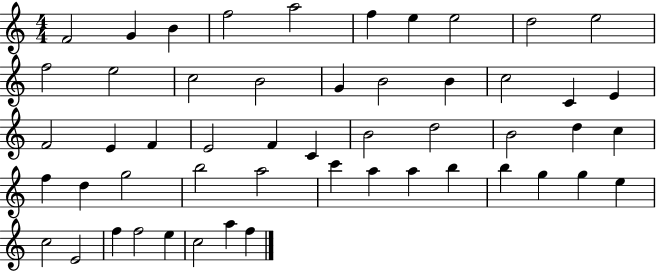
X:1
T:
M:4/4
L:1/8
K:C
F4 G2 B2 | f4 a4 | f2 e2 e4 | d4 e4 |
f4 e4 | c4 B4 | G2 B4 B2 | c4 C2 E2 |
F4 E2 F2 | E4 F2 C2 | B4 d4 | B4 d2 c2 |
f2 d2 g4 | b4 a4 | c'2 a2 a2 b2 | b2 g2 g2 e2 |
c4 E4 | f2 f4 e2 | c4 a2 f2 |]